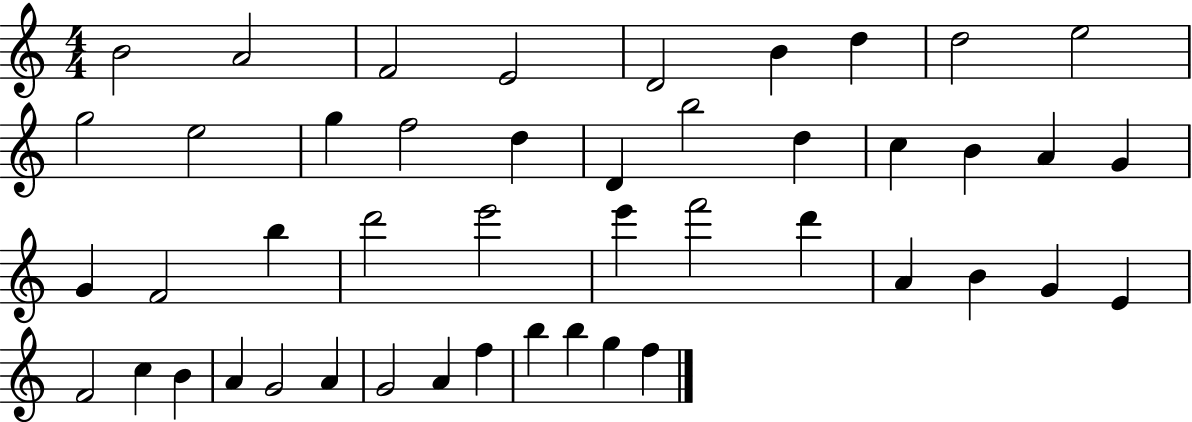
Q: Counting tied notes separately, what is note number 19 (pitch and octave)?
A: B4